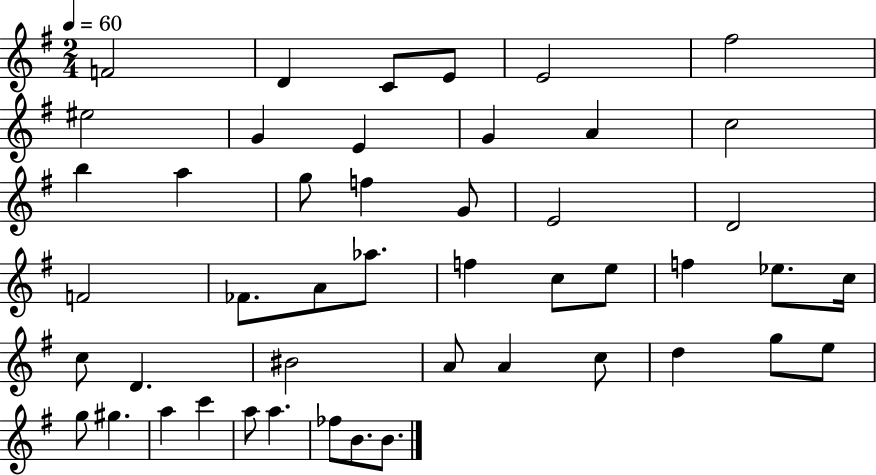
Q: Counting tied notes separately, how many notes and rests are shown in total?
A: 47